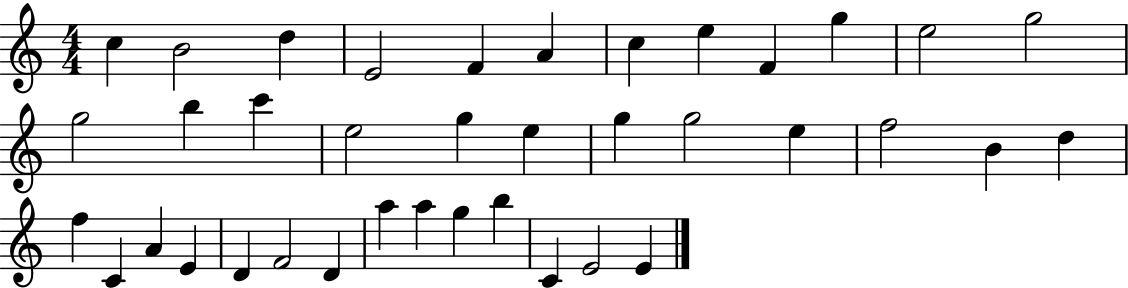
C5/q B4/h D5/q E4/h F4/q A4/q C5/q E5/q F4/q G5/q E5/h G5/h G5/h B5/q C6/q E5/h G5/q E5/q G5/q G5/h E5/q F5/h B4/q D5/q F5/q C4/q A4/q E4/q D4/q F4/h D4/q A5/q A5/q G5/q B5/q C4/q E4/h E4/q